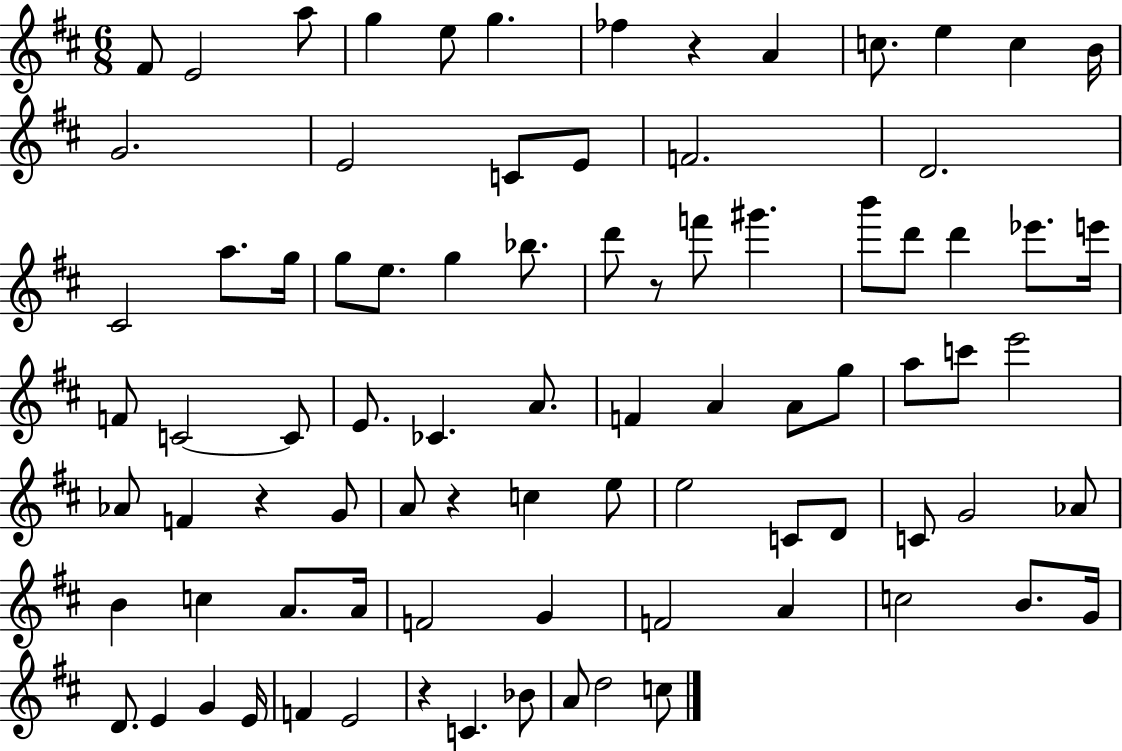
{
  \clef treble
  \numericTimeSignature
  \time 6/8
  \key d \major
  fis'8 e'2 a''8 | g''4 e''8 g''4. | fes''4 r4 a'4 | c''8. e''4 c''4 b'16 | \break g'2. | e'2 c'8 e'8 | f'2. | d'2. | \break cis'2 a''8. g''16 | g''8 e''8. g''4 bes''8. | d'''8 r8 f'''8 gis'''4. | b'''8 d'''8 d'''4 ees'''8. e'''16 | \break f'8 c'2~ c'8 | e'8. ces'4. a'8. | f'4 a'4 a'8 g''8 | a''8 c'''8 e'''2 | \break aes'8 f'4 r4 g'8 | a'8 r4 c''4 e''8 | e''2 c'8 d'8 | c'8 g'2 aes'8 | \break b'4 c''4 a'8. a'16 | f'2 g'4 | f'2 a'4 | c''2 b'8. g'16 | \break d'8. e'4 g'4 e'16 | f'4 e'2 | r4 c'4. bes'8 | a'8 d''2 c''8 | \break \bar "|."
}